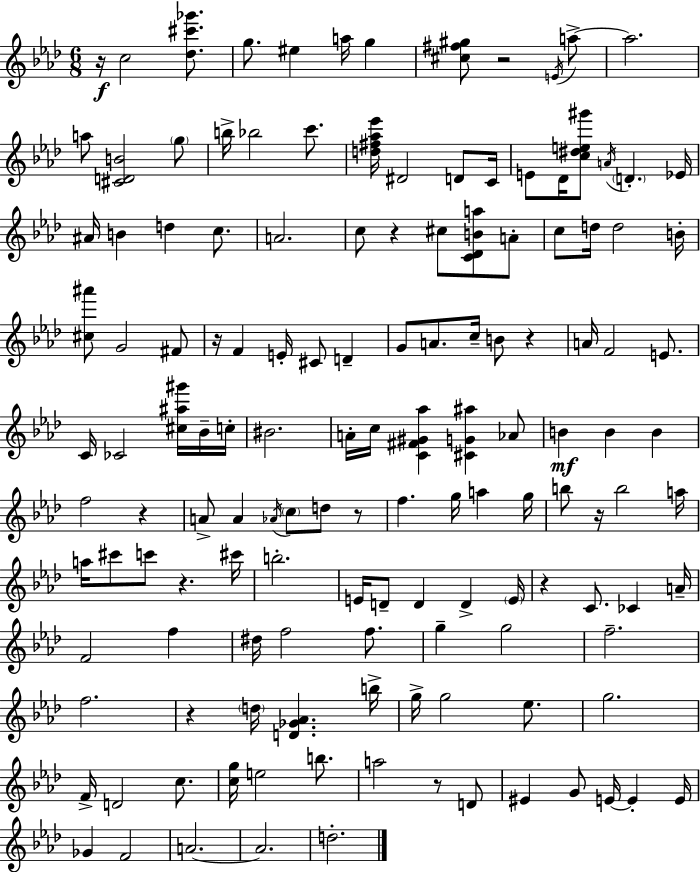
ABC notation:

X:1
T:
M:6/8
L:1/8
K:Ab
!f!z/2 c4 [d^c'_g']3/2 | g3/2 ^e2 =a/2 g2 | [^c^f^g] z4 {/=E/2} !accent!=a- | =a6 |
=a [^C=D=B]4 g | !accent!=b/2 _b4 c'3/2 | [=d^fae']/2 ^D4 =D C/2 | =E D/2 [c^d=e^g'] {/=A/2} .=D3 _E/2 |
^A/2 =B2 =d2 c3/2 | =A6 | c z2 ^c [=CD=B=a] .=A | c =d/2 =d4 .=B/2 |
[^c^a'] G4 ^F | z/2 F2 .=E/2 ^C !tenuto!=D2 | G =A3/2 !tenuto!c/2 =B z2 | =A/2 F4 =E3/2 |
C/2 _C4 [^c^a^g']/2 !tenuto!B/2 .=c/2 | ^B6 | .=A/2 c/2 [C^F^G_a]2 [^C=G^a]2 _A | !mf!=B2 =B2 =B2 |
f4 z2 | !accent!=A =A2 {/_A/2} c =d z | f3 g/2 =a2 g/2 | =b z/2 =b4 =a/2 |
=a/2 ^c' =c' z3 ^c'/2 | .=b6 | =E/2 !tenuto!=D =D2 !accent!=D2 =E/2 | z2 C3/2 _C2 !tenuto!=A/2 |
F4 f2 | ^d/2 f4 f3/2 | !tenuto!g2 g4 | !tenuto!f6 |
f6 | z2 =d/2 [=D_GA]3 !accent!=b/2 | !accent!g/2 g4 e3/2 | g6 |
!accent!F/2 =D4 c3/2 | [cg]/2 =e4 =b3/2 | =a4 z =D | ^E2 G =E/2- .=E2 =E/2 |
_G2 F4 | =A6- | =A6 | .=d6 |]